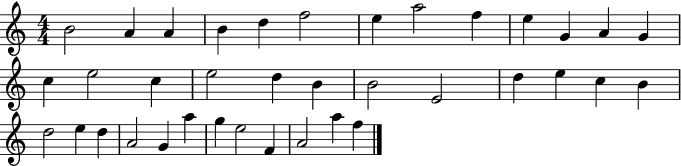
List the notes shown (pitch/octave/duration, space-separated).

B4/h A4/q A4/q B4/q D5/q F5/h E5/q A5/h F5/q E5/q G4/q A4/q G4/q C5/q E5/h C5/q E5/h D5/q B4/q B4/h E4/h D5/q E5/q C5/q B4/q D5/h E5/q D5/q A4/h G4/q A5/q G5/q E5/h F4/q A4/h A5/q F5/q